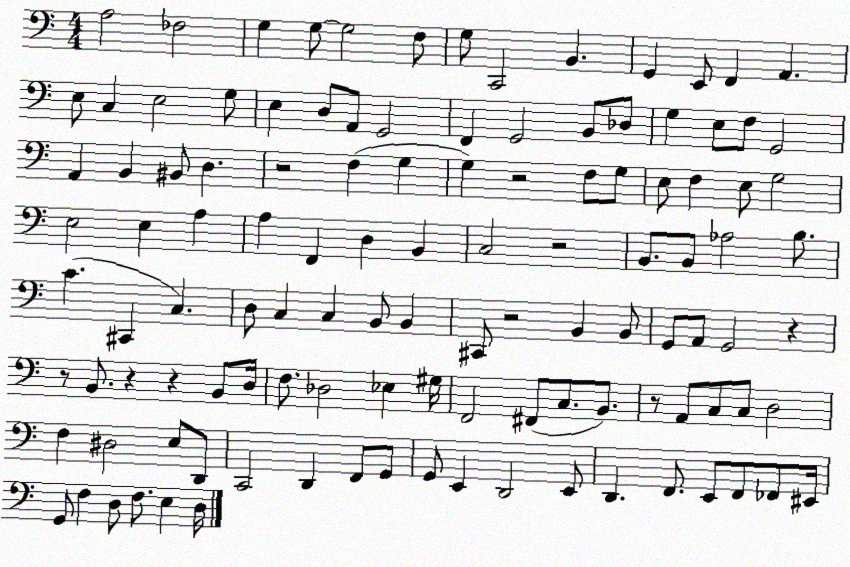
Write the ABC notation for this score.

X:1
T:
M:4/4
L:1/8
K:C clef=bass
A,4 _F,4 | G,2 G,- G,4 F, | G, C,,4 B,,3 | G,,2 E,, F,,2 A,,3 |
E, C,2 E,4 G, | E,2 D, A,, G,,4 | F,,2 G,,4 B,, _D, | G,2 E, F, G,,4 |
A,,2 B,,2 ^B,, D,3 | z4 (F,2 G,2 | G,2) z4 F, G, | E, F,2 E, G,4 |
E,4 E,2 A,2 | A,2 F,,2 D,2 B,,2 | C,4 z4 | B,,3/2 B,, _A,4 B,3/2 |
(C3 ^C,,2 =C,3) | D, C,2 C,2 B,, B,,2 | ^C,, z4 B,,2 B,, | G,, A,, G,,4 z2 |
z B,,3/2 z2 z2 B,, D,/2 | F,3/2 _D,4 _E,2 ^G,/2 | F,,4 (^F,, C,3/2 B,,3/2) | z A,, C, C, D,4 |
F,2 ^D,4 E, =D,, | C,,4 D,,2 F,, G,, | G,, E,,2 D,,4 E,, | D,,3 F,,3/2 E,, F,, _F,, ^E,,/2 |
G,, F,2 D, F,3/2 E,2 D,/2 |]